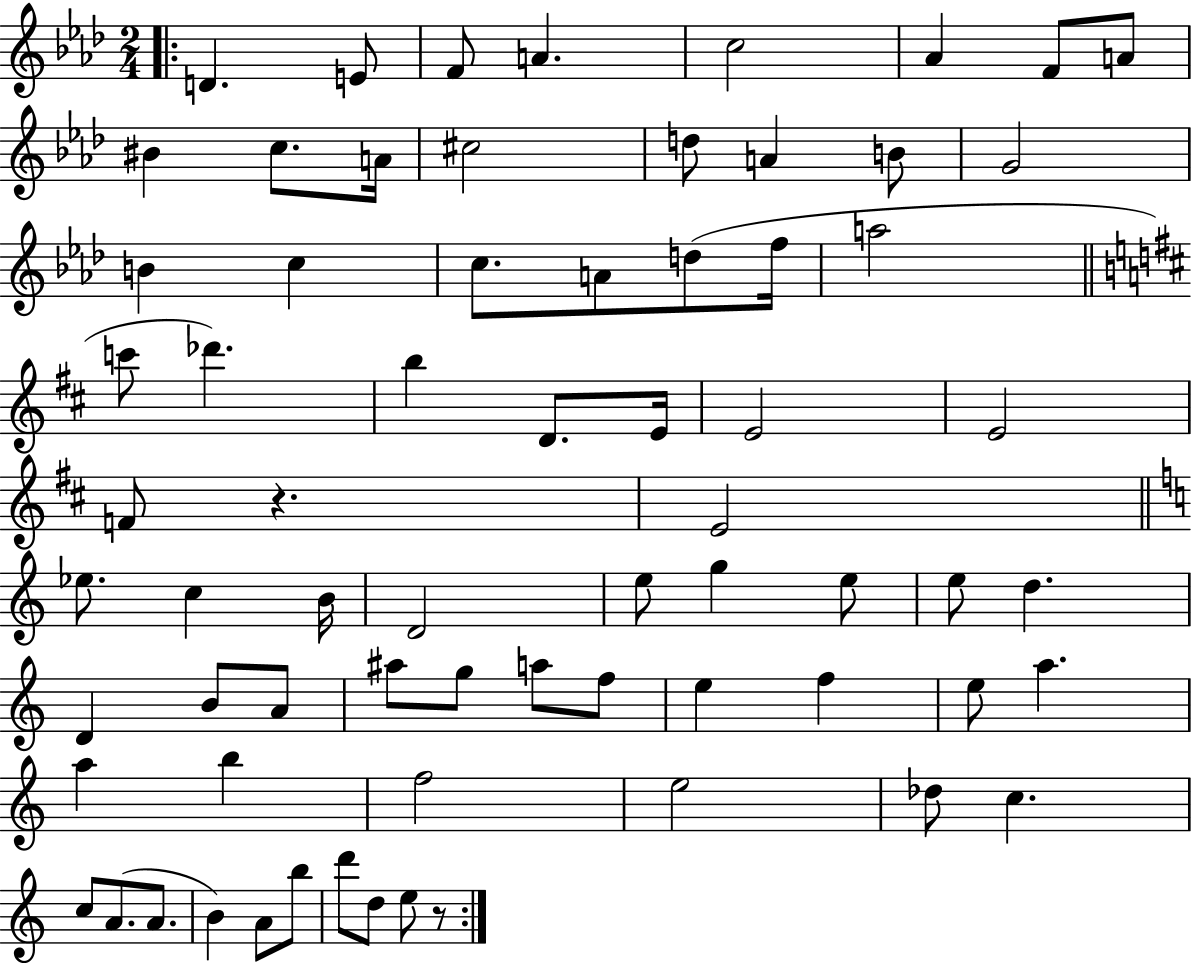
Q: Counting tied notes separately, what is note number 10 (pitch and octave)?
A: C5